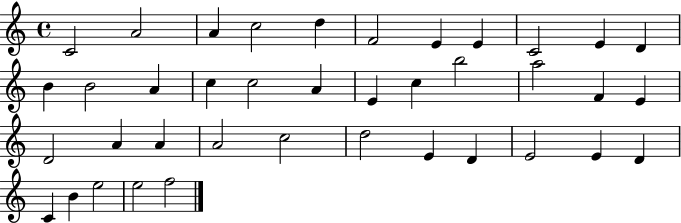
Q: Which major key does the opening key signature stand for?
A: C major